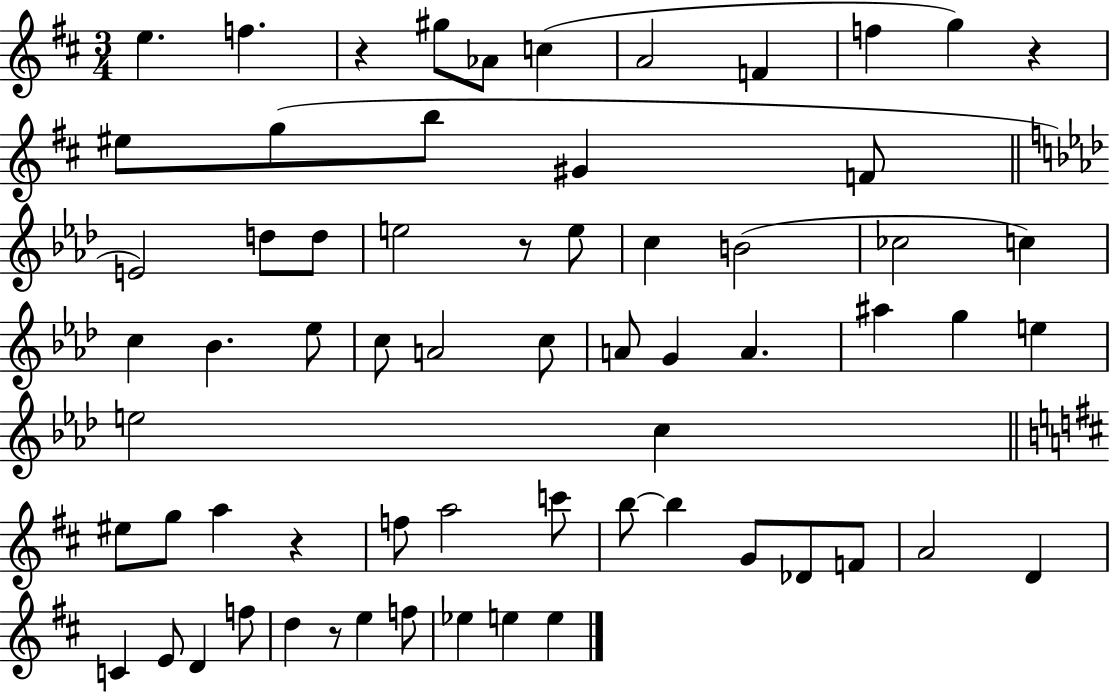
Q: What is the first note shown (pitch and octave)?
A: E5